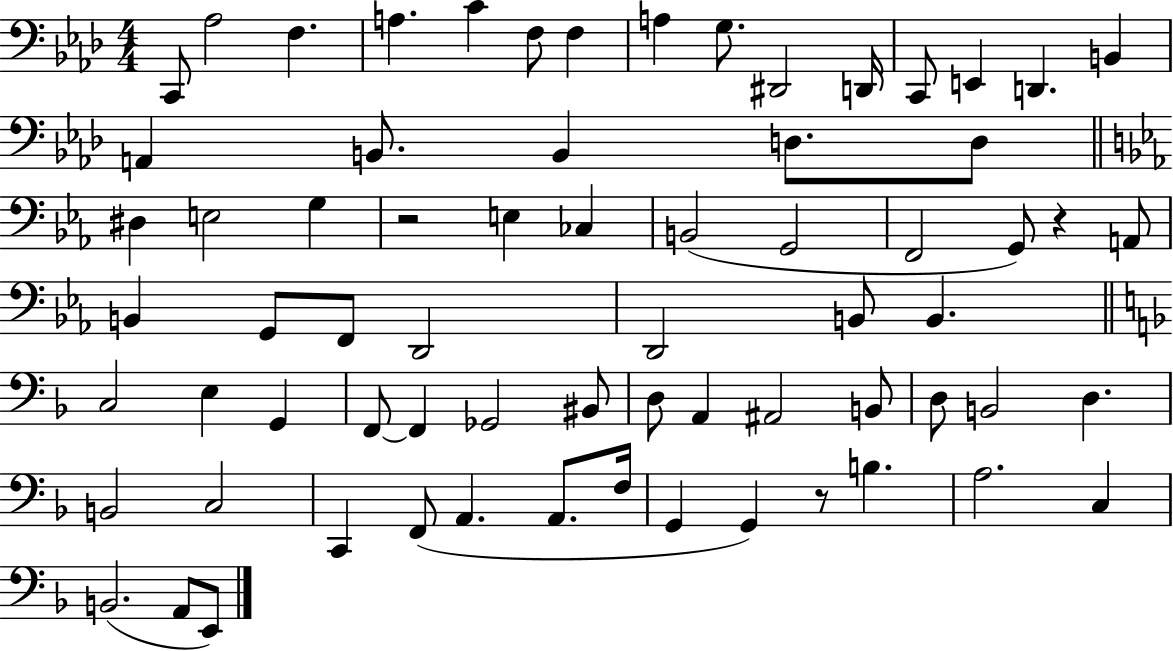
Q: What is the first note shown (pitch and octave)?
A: C2